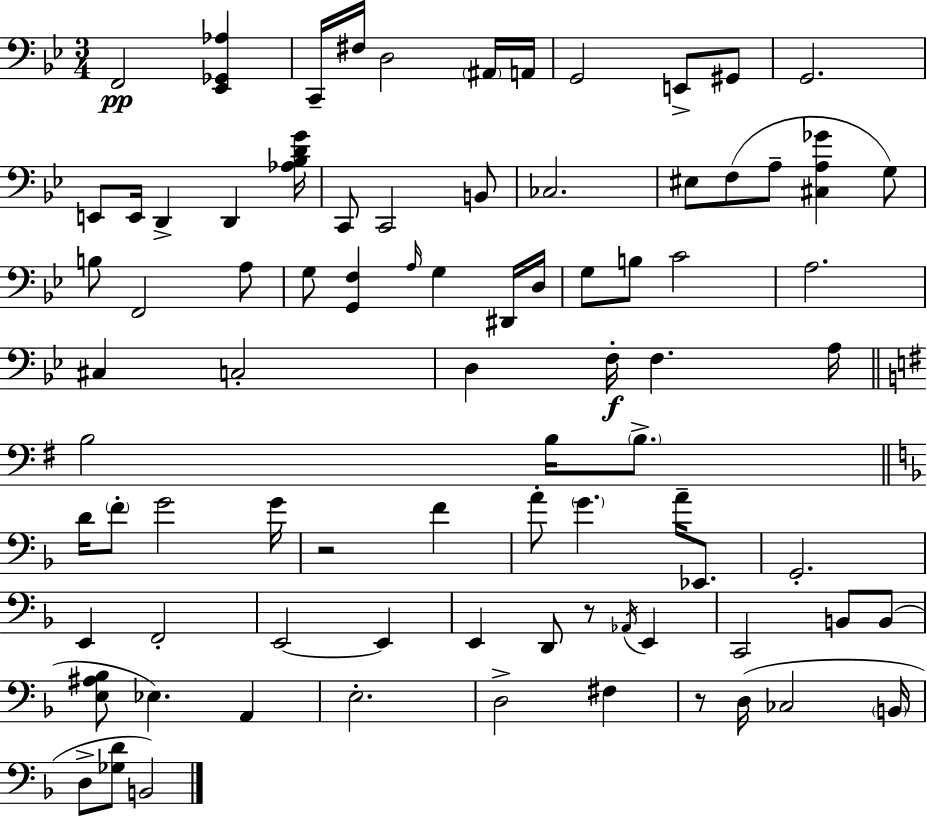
F2/h [Eb2,Gb2,Ab3]/q C2/s F#3/s D3/h A#2/s A2/s G2/h E2/e G#2/e G2/h. E2/e E2/s D2/q D2/q [Ab3,Bb3,D4,G4]/s C2/e C2/h B2/e Cb3/h. E#3/e F3/e A3/e [C#3,A3,Gb4]/q G3/e B3/e F2/h A3/e G3/e [G2,F3]/q {A3/s} G3/q D#2/s D3/s G3/e B3/e C4/h A3/h. C#3/q C3/h D3/q F3/s F3/q. A3/s B3/h B3/s B3/e. D4/s F4/e G4/h G4/s R/h F4/q A4/e G4/q. A4/s Eb2/e. G2/h. E2/q F2/h E2/h E2/q E2/q D2/e R/e {Ab2/s} E2/q C2/h B2/e B2/e [E3,A#3,Bb3]/e Eb3/q. A2/q E3/h. D3/h F#3/q R/e D3/s Cb3/h B2/s D3/e [Gb3,D4]/e B2/h